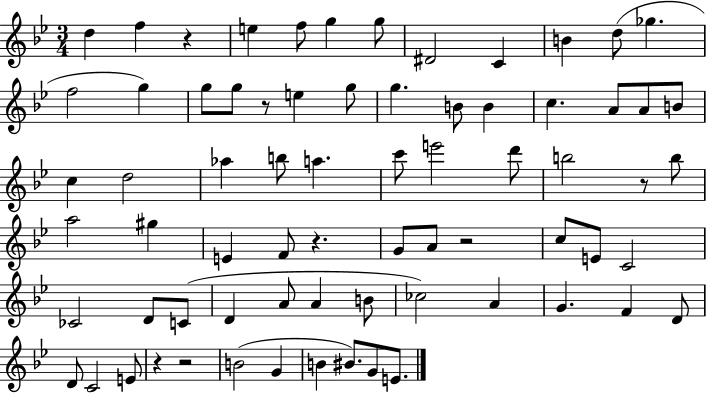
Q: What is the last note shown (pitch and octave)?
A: E4